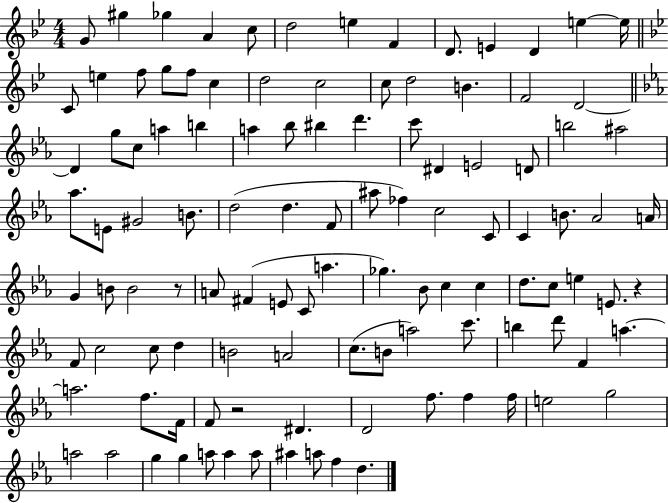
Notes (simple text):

G4/e G#5/q Gb5/q A4/q C5/e D5/h E5/q F4/q D4/e. E4/q D4/q E5/q E5/s C4/e E5/q F5/e G5/e F5/e C5/q D5/h C5/h C5/e D5/h B4/q. F4/h D4/h D4/q G5/e C5/e A5/q B5/q A5/q Bb5/e B#5/q D6/q. C6/e D#4/q E4/h D4/e B5/h A#5/h Ab5/e. E4/e G#4/h B4/e. D5/h D5/q. F4/e A#5/e Fb5/q C5/h C4/e C4/q B4/e. Ab4/h A4/s G4/q B4/e B4/h R/e A4/e F#4/q E4/e C4/e A5/q. Gb5/q. Bb4/e C5/q C5/q D5/e. C5/e E5/q E4/e. R/q F4/e C5/h C5/e D5/q B4/h A4/h C5/e. B4/e A5/h C6/e. B5/q D6/e F4/q A5/q. A5/h. F5/e. F4/s F4/e R/h D#4/q. D4/h F5/e. F5/q F5/s E5/h G5/h A5/h A5/h G5/q G5/q A5/e A5/q A5/e A#5/q A5/e F5/q D5/q.